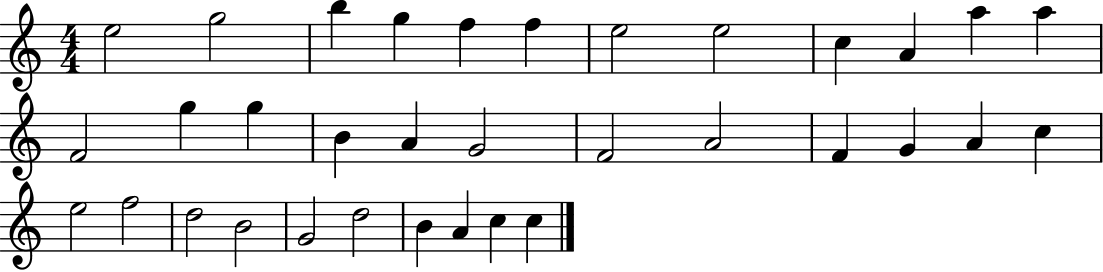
{
  \clef treble
  \numericTimeSignature
  \time 4/4
  \key c \major
  e''2 g''2 | b''4 g''4 f''4 f''4 | e''2 e''2 | c''4 a'4 a''4 a''4 | \break f'2 g''4 g''4 | b'4 a'4 g'2 | f'2 a'2 | f'4 g'4 a'4 c''4 | \break e''2 f''2 | d''2 b'2 | g'2 d''2 | b'4 a'4 c''4 c''4 | \break \bar "|."
}